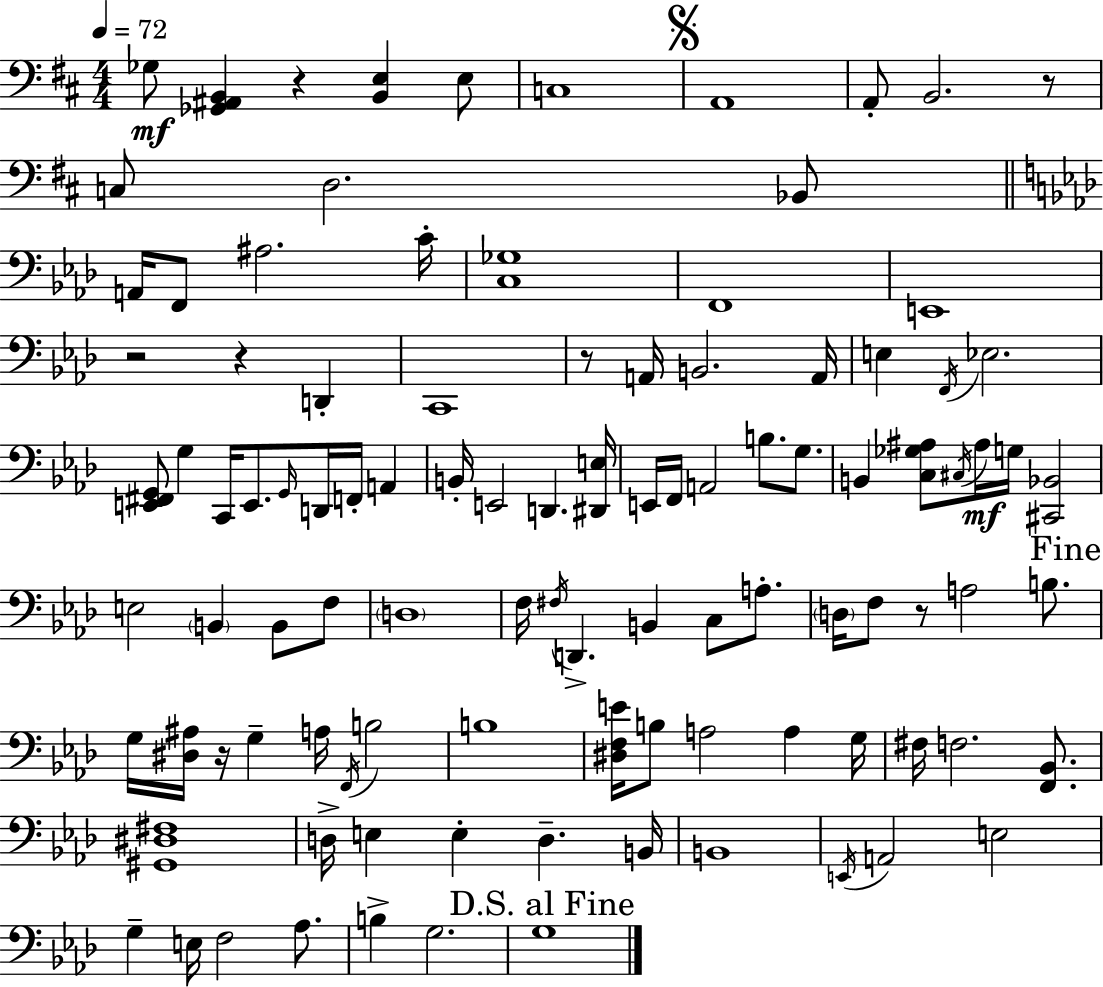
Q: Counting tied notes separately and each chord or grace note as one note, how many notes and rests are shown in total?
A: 103